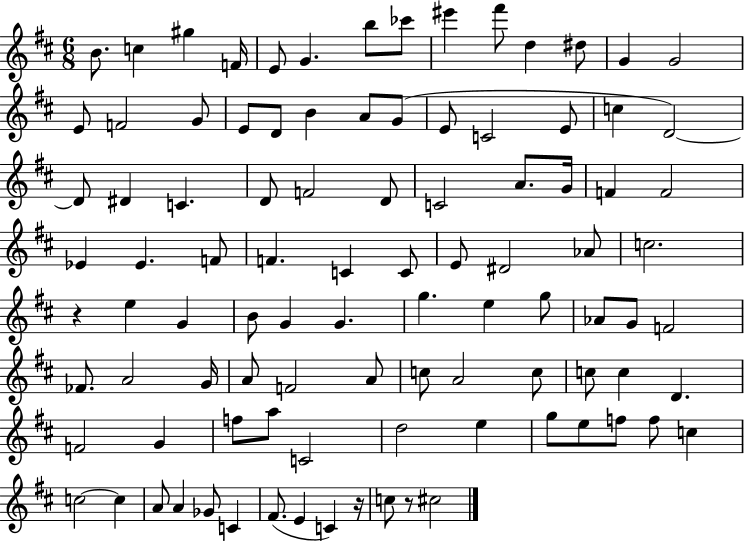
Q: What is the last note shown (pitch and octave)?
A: C#5